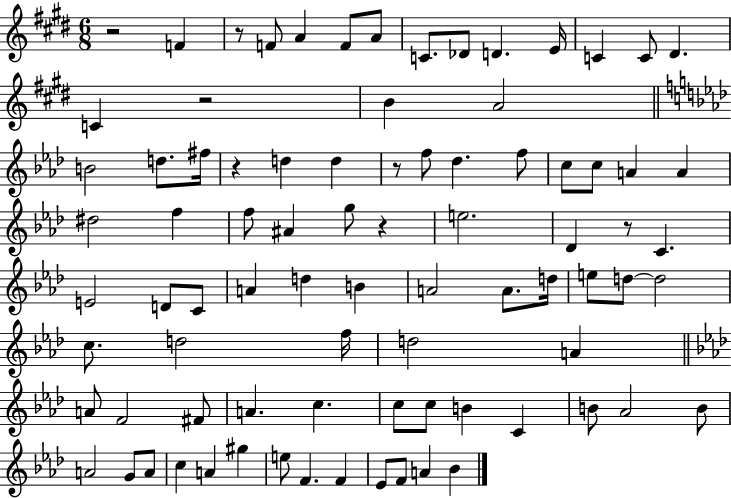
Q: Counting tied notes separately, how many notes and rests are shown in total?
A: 84